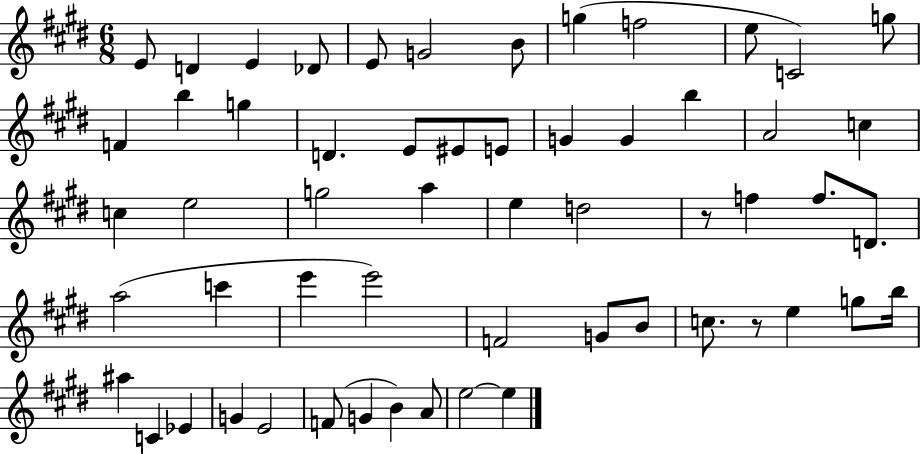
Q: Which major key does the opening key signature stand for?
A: E major